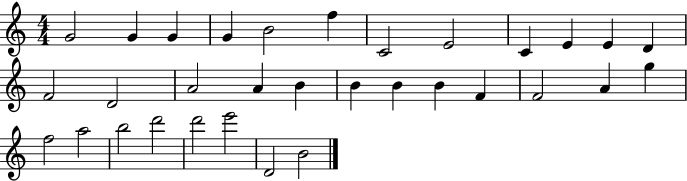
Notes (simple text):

G4/h G4/q G4/q G4/q B4/h F5/q C4/h E4/h C4/q E4/q E4/q D4/q F4/h D4/h A4/h A4/q B4/q B4/q B4/q B4/q F4/q F4/h A4/q G5/q F5/h A5/h B5/h D6/h D6/h E6/h D4/h B4/h